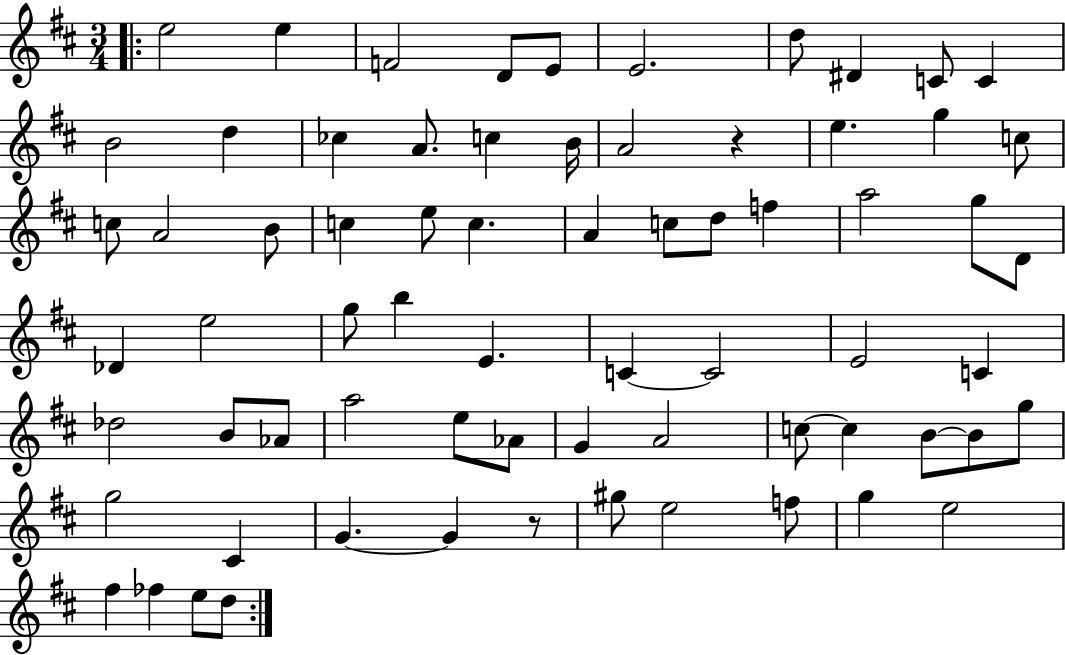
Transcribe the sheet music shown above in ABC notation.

X:1
T:
M:3/4
L:1/8
K:D
|: e4 e2 | =F4 D E | E6 | d ^D2 =C =C2 |
B4 d2 | _c2 A3/2 =c2 B/2 | A4 z2 | e3 g2 =c |
=c A4 B | =c2 e =c3 | A2 =c d =f2 | a4 g D |
_D2 e4 | g b2 E3 | =C2- =C4 | E4 =C2 |
_d4 B _A | a4 e _A | G2 A4 | =c- =c2 B- B g |
g4 C2 | G3- G2 z | ^g e4 =f | g2 e4 |
f2 _f2 e d :|